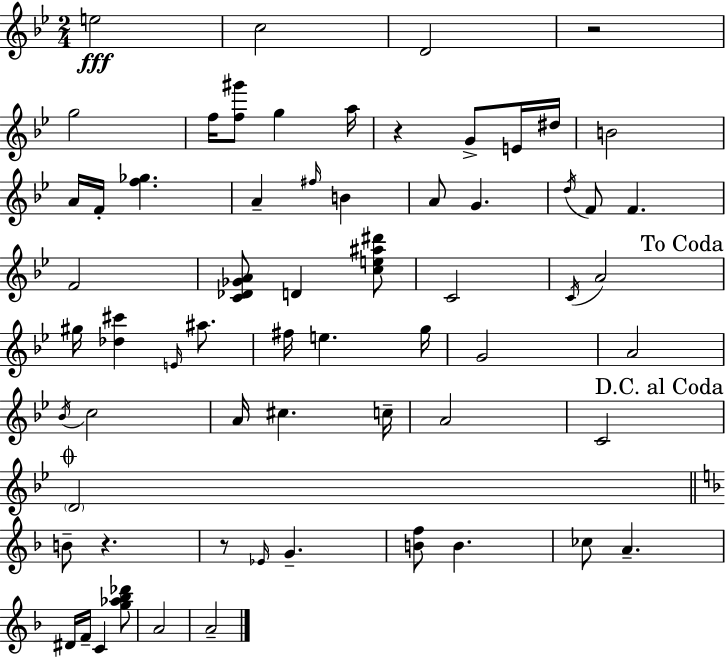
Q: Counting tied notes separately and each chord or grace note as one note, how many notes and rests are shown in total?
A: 64